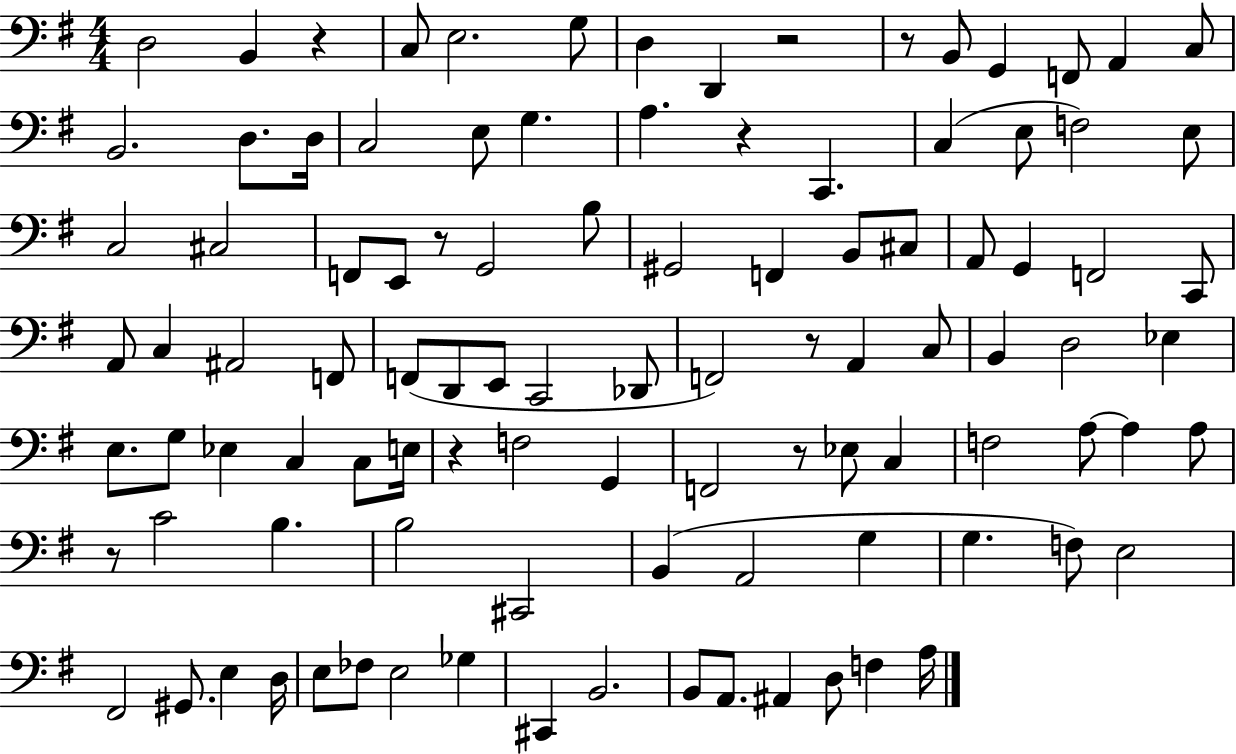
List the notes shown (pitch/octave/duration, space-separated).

D3/h B2/q R/q C3/e E3/h. G3/e D3/q D2/q R/h R/e B2/e G2/q F2/e A2/q C3/e B2/h. D3/e. D3/s C3/h E3/e G3/q. A3/q. R/q C2/q. C3/q E3/e F3/h E3/e C3/h C#3/h F2/e E2/e R/e G2/h B3/e G#2/h F2/q B2/e C#3/e A2/e G2/q F2/h C2/e A2/e C3/q A#2/h F2/e F2/e D2/e E2/e C2/h Db2/e F2/h R/e A2/q C3/e B2/q D3/h Eb3/q E3/e. G3/e Eb3/q C3/q C3/e E3/s R/q F3/h G2/q F2/h R/e Eb3/e C3/q F3/h A3/e A3/q A3/e R/e C4/h B3/q. B3/h C#2/h B2/q A2/h G3/q G3/q. F3/e E3/h F#2/h G#2/e. E3/q D3/s E3/e Fb3/e E3/h Gb3/q C#2/q B2/h. B2/e A2/e. A#2/q D3/e F3/q A3/s